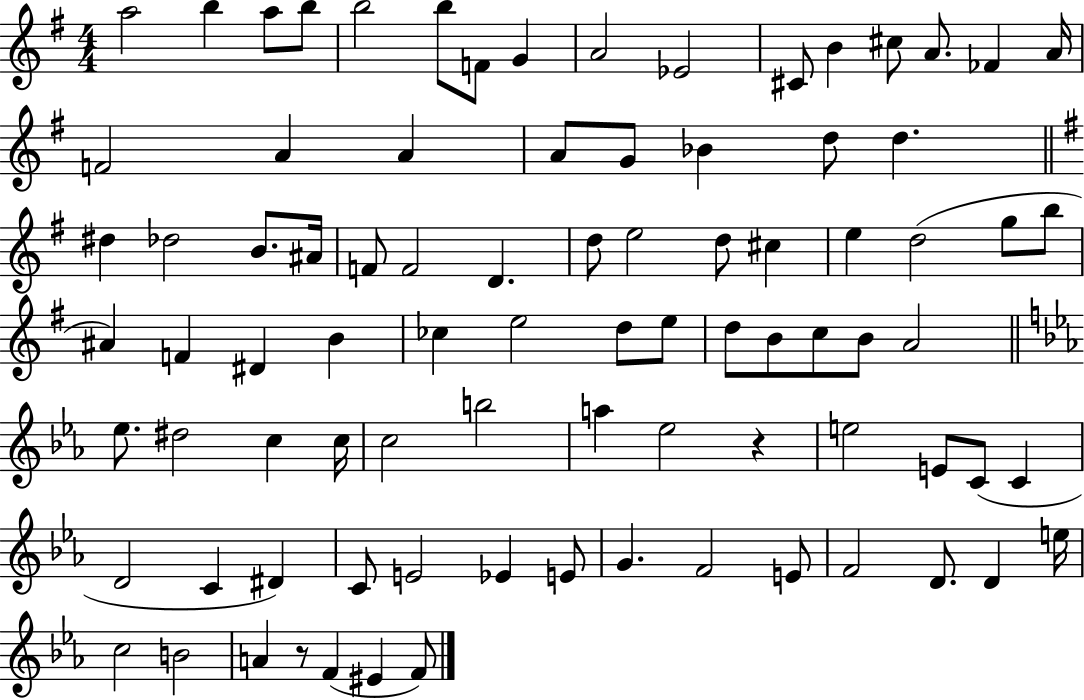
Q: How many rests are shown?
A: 2